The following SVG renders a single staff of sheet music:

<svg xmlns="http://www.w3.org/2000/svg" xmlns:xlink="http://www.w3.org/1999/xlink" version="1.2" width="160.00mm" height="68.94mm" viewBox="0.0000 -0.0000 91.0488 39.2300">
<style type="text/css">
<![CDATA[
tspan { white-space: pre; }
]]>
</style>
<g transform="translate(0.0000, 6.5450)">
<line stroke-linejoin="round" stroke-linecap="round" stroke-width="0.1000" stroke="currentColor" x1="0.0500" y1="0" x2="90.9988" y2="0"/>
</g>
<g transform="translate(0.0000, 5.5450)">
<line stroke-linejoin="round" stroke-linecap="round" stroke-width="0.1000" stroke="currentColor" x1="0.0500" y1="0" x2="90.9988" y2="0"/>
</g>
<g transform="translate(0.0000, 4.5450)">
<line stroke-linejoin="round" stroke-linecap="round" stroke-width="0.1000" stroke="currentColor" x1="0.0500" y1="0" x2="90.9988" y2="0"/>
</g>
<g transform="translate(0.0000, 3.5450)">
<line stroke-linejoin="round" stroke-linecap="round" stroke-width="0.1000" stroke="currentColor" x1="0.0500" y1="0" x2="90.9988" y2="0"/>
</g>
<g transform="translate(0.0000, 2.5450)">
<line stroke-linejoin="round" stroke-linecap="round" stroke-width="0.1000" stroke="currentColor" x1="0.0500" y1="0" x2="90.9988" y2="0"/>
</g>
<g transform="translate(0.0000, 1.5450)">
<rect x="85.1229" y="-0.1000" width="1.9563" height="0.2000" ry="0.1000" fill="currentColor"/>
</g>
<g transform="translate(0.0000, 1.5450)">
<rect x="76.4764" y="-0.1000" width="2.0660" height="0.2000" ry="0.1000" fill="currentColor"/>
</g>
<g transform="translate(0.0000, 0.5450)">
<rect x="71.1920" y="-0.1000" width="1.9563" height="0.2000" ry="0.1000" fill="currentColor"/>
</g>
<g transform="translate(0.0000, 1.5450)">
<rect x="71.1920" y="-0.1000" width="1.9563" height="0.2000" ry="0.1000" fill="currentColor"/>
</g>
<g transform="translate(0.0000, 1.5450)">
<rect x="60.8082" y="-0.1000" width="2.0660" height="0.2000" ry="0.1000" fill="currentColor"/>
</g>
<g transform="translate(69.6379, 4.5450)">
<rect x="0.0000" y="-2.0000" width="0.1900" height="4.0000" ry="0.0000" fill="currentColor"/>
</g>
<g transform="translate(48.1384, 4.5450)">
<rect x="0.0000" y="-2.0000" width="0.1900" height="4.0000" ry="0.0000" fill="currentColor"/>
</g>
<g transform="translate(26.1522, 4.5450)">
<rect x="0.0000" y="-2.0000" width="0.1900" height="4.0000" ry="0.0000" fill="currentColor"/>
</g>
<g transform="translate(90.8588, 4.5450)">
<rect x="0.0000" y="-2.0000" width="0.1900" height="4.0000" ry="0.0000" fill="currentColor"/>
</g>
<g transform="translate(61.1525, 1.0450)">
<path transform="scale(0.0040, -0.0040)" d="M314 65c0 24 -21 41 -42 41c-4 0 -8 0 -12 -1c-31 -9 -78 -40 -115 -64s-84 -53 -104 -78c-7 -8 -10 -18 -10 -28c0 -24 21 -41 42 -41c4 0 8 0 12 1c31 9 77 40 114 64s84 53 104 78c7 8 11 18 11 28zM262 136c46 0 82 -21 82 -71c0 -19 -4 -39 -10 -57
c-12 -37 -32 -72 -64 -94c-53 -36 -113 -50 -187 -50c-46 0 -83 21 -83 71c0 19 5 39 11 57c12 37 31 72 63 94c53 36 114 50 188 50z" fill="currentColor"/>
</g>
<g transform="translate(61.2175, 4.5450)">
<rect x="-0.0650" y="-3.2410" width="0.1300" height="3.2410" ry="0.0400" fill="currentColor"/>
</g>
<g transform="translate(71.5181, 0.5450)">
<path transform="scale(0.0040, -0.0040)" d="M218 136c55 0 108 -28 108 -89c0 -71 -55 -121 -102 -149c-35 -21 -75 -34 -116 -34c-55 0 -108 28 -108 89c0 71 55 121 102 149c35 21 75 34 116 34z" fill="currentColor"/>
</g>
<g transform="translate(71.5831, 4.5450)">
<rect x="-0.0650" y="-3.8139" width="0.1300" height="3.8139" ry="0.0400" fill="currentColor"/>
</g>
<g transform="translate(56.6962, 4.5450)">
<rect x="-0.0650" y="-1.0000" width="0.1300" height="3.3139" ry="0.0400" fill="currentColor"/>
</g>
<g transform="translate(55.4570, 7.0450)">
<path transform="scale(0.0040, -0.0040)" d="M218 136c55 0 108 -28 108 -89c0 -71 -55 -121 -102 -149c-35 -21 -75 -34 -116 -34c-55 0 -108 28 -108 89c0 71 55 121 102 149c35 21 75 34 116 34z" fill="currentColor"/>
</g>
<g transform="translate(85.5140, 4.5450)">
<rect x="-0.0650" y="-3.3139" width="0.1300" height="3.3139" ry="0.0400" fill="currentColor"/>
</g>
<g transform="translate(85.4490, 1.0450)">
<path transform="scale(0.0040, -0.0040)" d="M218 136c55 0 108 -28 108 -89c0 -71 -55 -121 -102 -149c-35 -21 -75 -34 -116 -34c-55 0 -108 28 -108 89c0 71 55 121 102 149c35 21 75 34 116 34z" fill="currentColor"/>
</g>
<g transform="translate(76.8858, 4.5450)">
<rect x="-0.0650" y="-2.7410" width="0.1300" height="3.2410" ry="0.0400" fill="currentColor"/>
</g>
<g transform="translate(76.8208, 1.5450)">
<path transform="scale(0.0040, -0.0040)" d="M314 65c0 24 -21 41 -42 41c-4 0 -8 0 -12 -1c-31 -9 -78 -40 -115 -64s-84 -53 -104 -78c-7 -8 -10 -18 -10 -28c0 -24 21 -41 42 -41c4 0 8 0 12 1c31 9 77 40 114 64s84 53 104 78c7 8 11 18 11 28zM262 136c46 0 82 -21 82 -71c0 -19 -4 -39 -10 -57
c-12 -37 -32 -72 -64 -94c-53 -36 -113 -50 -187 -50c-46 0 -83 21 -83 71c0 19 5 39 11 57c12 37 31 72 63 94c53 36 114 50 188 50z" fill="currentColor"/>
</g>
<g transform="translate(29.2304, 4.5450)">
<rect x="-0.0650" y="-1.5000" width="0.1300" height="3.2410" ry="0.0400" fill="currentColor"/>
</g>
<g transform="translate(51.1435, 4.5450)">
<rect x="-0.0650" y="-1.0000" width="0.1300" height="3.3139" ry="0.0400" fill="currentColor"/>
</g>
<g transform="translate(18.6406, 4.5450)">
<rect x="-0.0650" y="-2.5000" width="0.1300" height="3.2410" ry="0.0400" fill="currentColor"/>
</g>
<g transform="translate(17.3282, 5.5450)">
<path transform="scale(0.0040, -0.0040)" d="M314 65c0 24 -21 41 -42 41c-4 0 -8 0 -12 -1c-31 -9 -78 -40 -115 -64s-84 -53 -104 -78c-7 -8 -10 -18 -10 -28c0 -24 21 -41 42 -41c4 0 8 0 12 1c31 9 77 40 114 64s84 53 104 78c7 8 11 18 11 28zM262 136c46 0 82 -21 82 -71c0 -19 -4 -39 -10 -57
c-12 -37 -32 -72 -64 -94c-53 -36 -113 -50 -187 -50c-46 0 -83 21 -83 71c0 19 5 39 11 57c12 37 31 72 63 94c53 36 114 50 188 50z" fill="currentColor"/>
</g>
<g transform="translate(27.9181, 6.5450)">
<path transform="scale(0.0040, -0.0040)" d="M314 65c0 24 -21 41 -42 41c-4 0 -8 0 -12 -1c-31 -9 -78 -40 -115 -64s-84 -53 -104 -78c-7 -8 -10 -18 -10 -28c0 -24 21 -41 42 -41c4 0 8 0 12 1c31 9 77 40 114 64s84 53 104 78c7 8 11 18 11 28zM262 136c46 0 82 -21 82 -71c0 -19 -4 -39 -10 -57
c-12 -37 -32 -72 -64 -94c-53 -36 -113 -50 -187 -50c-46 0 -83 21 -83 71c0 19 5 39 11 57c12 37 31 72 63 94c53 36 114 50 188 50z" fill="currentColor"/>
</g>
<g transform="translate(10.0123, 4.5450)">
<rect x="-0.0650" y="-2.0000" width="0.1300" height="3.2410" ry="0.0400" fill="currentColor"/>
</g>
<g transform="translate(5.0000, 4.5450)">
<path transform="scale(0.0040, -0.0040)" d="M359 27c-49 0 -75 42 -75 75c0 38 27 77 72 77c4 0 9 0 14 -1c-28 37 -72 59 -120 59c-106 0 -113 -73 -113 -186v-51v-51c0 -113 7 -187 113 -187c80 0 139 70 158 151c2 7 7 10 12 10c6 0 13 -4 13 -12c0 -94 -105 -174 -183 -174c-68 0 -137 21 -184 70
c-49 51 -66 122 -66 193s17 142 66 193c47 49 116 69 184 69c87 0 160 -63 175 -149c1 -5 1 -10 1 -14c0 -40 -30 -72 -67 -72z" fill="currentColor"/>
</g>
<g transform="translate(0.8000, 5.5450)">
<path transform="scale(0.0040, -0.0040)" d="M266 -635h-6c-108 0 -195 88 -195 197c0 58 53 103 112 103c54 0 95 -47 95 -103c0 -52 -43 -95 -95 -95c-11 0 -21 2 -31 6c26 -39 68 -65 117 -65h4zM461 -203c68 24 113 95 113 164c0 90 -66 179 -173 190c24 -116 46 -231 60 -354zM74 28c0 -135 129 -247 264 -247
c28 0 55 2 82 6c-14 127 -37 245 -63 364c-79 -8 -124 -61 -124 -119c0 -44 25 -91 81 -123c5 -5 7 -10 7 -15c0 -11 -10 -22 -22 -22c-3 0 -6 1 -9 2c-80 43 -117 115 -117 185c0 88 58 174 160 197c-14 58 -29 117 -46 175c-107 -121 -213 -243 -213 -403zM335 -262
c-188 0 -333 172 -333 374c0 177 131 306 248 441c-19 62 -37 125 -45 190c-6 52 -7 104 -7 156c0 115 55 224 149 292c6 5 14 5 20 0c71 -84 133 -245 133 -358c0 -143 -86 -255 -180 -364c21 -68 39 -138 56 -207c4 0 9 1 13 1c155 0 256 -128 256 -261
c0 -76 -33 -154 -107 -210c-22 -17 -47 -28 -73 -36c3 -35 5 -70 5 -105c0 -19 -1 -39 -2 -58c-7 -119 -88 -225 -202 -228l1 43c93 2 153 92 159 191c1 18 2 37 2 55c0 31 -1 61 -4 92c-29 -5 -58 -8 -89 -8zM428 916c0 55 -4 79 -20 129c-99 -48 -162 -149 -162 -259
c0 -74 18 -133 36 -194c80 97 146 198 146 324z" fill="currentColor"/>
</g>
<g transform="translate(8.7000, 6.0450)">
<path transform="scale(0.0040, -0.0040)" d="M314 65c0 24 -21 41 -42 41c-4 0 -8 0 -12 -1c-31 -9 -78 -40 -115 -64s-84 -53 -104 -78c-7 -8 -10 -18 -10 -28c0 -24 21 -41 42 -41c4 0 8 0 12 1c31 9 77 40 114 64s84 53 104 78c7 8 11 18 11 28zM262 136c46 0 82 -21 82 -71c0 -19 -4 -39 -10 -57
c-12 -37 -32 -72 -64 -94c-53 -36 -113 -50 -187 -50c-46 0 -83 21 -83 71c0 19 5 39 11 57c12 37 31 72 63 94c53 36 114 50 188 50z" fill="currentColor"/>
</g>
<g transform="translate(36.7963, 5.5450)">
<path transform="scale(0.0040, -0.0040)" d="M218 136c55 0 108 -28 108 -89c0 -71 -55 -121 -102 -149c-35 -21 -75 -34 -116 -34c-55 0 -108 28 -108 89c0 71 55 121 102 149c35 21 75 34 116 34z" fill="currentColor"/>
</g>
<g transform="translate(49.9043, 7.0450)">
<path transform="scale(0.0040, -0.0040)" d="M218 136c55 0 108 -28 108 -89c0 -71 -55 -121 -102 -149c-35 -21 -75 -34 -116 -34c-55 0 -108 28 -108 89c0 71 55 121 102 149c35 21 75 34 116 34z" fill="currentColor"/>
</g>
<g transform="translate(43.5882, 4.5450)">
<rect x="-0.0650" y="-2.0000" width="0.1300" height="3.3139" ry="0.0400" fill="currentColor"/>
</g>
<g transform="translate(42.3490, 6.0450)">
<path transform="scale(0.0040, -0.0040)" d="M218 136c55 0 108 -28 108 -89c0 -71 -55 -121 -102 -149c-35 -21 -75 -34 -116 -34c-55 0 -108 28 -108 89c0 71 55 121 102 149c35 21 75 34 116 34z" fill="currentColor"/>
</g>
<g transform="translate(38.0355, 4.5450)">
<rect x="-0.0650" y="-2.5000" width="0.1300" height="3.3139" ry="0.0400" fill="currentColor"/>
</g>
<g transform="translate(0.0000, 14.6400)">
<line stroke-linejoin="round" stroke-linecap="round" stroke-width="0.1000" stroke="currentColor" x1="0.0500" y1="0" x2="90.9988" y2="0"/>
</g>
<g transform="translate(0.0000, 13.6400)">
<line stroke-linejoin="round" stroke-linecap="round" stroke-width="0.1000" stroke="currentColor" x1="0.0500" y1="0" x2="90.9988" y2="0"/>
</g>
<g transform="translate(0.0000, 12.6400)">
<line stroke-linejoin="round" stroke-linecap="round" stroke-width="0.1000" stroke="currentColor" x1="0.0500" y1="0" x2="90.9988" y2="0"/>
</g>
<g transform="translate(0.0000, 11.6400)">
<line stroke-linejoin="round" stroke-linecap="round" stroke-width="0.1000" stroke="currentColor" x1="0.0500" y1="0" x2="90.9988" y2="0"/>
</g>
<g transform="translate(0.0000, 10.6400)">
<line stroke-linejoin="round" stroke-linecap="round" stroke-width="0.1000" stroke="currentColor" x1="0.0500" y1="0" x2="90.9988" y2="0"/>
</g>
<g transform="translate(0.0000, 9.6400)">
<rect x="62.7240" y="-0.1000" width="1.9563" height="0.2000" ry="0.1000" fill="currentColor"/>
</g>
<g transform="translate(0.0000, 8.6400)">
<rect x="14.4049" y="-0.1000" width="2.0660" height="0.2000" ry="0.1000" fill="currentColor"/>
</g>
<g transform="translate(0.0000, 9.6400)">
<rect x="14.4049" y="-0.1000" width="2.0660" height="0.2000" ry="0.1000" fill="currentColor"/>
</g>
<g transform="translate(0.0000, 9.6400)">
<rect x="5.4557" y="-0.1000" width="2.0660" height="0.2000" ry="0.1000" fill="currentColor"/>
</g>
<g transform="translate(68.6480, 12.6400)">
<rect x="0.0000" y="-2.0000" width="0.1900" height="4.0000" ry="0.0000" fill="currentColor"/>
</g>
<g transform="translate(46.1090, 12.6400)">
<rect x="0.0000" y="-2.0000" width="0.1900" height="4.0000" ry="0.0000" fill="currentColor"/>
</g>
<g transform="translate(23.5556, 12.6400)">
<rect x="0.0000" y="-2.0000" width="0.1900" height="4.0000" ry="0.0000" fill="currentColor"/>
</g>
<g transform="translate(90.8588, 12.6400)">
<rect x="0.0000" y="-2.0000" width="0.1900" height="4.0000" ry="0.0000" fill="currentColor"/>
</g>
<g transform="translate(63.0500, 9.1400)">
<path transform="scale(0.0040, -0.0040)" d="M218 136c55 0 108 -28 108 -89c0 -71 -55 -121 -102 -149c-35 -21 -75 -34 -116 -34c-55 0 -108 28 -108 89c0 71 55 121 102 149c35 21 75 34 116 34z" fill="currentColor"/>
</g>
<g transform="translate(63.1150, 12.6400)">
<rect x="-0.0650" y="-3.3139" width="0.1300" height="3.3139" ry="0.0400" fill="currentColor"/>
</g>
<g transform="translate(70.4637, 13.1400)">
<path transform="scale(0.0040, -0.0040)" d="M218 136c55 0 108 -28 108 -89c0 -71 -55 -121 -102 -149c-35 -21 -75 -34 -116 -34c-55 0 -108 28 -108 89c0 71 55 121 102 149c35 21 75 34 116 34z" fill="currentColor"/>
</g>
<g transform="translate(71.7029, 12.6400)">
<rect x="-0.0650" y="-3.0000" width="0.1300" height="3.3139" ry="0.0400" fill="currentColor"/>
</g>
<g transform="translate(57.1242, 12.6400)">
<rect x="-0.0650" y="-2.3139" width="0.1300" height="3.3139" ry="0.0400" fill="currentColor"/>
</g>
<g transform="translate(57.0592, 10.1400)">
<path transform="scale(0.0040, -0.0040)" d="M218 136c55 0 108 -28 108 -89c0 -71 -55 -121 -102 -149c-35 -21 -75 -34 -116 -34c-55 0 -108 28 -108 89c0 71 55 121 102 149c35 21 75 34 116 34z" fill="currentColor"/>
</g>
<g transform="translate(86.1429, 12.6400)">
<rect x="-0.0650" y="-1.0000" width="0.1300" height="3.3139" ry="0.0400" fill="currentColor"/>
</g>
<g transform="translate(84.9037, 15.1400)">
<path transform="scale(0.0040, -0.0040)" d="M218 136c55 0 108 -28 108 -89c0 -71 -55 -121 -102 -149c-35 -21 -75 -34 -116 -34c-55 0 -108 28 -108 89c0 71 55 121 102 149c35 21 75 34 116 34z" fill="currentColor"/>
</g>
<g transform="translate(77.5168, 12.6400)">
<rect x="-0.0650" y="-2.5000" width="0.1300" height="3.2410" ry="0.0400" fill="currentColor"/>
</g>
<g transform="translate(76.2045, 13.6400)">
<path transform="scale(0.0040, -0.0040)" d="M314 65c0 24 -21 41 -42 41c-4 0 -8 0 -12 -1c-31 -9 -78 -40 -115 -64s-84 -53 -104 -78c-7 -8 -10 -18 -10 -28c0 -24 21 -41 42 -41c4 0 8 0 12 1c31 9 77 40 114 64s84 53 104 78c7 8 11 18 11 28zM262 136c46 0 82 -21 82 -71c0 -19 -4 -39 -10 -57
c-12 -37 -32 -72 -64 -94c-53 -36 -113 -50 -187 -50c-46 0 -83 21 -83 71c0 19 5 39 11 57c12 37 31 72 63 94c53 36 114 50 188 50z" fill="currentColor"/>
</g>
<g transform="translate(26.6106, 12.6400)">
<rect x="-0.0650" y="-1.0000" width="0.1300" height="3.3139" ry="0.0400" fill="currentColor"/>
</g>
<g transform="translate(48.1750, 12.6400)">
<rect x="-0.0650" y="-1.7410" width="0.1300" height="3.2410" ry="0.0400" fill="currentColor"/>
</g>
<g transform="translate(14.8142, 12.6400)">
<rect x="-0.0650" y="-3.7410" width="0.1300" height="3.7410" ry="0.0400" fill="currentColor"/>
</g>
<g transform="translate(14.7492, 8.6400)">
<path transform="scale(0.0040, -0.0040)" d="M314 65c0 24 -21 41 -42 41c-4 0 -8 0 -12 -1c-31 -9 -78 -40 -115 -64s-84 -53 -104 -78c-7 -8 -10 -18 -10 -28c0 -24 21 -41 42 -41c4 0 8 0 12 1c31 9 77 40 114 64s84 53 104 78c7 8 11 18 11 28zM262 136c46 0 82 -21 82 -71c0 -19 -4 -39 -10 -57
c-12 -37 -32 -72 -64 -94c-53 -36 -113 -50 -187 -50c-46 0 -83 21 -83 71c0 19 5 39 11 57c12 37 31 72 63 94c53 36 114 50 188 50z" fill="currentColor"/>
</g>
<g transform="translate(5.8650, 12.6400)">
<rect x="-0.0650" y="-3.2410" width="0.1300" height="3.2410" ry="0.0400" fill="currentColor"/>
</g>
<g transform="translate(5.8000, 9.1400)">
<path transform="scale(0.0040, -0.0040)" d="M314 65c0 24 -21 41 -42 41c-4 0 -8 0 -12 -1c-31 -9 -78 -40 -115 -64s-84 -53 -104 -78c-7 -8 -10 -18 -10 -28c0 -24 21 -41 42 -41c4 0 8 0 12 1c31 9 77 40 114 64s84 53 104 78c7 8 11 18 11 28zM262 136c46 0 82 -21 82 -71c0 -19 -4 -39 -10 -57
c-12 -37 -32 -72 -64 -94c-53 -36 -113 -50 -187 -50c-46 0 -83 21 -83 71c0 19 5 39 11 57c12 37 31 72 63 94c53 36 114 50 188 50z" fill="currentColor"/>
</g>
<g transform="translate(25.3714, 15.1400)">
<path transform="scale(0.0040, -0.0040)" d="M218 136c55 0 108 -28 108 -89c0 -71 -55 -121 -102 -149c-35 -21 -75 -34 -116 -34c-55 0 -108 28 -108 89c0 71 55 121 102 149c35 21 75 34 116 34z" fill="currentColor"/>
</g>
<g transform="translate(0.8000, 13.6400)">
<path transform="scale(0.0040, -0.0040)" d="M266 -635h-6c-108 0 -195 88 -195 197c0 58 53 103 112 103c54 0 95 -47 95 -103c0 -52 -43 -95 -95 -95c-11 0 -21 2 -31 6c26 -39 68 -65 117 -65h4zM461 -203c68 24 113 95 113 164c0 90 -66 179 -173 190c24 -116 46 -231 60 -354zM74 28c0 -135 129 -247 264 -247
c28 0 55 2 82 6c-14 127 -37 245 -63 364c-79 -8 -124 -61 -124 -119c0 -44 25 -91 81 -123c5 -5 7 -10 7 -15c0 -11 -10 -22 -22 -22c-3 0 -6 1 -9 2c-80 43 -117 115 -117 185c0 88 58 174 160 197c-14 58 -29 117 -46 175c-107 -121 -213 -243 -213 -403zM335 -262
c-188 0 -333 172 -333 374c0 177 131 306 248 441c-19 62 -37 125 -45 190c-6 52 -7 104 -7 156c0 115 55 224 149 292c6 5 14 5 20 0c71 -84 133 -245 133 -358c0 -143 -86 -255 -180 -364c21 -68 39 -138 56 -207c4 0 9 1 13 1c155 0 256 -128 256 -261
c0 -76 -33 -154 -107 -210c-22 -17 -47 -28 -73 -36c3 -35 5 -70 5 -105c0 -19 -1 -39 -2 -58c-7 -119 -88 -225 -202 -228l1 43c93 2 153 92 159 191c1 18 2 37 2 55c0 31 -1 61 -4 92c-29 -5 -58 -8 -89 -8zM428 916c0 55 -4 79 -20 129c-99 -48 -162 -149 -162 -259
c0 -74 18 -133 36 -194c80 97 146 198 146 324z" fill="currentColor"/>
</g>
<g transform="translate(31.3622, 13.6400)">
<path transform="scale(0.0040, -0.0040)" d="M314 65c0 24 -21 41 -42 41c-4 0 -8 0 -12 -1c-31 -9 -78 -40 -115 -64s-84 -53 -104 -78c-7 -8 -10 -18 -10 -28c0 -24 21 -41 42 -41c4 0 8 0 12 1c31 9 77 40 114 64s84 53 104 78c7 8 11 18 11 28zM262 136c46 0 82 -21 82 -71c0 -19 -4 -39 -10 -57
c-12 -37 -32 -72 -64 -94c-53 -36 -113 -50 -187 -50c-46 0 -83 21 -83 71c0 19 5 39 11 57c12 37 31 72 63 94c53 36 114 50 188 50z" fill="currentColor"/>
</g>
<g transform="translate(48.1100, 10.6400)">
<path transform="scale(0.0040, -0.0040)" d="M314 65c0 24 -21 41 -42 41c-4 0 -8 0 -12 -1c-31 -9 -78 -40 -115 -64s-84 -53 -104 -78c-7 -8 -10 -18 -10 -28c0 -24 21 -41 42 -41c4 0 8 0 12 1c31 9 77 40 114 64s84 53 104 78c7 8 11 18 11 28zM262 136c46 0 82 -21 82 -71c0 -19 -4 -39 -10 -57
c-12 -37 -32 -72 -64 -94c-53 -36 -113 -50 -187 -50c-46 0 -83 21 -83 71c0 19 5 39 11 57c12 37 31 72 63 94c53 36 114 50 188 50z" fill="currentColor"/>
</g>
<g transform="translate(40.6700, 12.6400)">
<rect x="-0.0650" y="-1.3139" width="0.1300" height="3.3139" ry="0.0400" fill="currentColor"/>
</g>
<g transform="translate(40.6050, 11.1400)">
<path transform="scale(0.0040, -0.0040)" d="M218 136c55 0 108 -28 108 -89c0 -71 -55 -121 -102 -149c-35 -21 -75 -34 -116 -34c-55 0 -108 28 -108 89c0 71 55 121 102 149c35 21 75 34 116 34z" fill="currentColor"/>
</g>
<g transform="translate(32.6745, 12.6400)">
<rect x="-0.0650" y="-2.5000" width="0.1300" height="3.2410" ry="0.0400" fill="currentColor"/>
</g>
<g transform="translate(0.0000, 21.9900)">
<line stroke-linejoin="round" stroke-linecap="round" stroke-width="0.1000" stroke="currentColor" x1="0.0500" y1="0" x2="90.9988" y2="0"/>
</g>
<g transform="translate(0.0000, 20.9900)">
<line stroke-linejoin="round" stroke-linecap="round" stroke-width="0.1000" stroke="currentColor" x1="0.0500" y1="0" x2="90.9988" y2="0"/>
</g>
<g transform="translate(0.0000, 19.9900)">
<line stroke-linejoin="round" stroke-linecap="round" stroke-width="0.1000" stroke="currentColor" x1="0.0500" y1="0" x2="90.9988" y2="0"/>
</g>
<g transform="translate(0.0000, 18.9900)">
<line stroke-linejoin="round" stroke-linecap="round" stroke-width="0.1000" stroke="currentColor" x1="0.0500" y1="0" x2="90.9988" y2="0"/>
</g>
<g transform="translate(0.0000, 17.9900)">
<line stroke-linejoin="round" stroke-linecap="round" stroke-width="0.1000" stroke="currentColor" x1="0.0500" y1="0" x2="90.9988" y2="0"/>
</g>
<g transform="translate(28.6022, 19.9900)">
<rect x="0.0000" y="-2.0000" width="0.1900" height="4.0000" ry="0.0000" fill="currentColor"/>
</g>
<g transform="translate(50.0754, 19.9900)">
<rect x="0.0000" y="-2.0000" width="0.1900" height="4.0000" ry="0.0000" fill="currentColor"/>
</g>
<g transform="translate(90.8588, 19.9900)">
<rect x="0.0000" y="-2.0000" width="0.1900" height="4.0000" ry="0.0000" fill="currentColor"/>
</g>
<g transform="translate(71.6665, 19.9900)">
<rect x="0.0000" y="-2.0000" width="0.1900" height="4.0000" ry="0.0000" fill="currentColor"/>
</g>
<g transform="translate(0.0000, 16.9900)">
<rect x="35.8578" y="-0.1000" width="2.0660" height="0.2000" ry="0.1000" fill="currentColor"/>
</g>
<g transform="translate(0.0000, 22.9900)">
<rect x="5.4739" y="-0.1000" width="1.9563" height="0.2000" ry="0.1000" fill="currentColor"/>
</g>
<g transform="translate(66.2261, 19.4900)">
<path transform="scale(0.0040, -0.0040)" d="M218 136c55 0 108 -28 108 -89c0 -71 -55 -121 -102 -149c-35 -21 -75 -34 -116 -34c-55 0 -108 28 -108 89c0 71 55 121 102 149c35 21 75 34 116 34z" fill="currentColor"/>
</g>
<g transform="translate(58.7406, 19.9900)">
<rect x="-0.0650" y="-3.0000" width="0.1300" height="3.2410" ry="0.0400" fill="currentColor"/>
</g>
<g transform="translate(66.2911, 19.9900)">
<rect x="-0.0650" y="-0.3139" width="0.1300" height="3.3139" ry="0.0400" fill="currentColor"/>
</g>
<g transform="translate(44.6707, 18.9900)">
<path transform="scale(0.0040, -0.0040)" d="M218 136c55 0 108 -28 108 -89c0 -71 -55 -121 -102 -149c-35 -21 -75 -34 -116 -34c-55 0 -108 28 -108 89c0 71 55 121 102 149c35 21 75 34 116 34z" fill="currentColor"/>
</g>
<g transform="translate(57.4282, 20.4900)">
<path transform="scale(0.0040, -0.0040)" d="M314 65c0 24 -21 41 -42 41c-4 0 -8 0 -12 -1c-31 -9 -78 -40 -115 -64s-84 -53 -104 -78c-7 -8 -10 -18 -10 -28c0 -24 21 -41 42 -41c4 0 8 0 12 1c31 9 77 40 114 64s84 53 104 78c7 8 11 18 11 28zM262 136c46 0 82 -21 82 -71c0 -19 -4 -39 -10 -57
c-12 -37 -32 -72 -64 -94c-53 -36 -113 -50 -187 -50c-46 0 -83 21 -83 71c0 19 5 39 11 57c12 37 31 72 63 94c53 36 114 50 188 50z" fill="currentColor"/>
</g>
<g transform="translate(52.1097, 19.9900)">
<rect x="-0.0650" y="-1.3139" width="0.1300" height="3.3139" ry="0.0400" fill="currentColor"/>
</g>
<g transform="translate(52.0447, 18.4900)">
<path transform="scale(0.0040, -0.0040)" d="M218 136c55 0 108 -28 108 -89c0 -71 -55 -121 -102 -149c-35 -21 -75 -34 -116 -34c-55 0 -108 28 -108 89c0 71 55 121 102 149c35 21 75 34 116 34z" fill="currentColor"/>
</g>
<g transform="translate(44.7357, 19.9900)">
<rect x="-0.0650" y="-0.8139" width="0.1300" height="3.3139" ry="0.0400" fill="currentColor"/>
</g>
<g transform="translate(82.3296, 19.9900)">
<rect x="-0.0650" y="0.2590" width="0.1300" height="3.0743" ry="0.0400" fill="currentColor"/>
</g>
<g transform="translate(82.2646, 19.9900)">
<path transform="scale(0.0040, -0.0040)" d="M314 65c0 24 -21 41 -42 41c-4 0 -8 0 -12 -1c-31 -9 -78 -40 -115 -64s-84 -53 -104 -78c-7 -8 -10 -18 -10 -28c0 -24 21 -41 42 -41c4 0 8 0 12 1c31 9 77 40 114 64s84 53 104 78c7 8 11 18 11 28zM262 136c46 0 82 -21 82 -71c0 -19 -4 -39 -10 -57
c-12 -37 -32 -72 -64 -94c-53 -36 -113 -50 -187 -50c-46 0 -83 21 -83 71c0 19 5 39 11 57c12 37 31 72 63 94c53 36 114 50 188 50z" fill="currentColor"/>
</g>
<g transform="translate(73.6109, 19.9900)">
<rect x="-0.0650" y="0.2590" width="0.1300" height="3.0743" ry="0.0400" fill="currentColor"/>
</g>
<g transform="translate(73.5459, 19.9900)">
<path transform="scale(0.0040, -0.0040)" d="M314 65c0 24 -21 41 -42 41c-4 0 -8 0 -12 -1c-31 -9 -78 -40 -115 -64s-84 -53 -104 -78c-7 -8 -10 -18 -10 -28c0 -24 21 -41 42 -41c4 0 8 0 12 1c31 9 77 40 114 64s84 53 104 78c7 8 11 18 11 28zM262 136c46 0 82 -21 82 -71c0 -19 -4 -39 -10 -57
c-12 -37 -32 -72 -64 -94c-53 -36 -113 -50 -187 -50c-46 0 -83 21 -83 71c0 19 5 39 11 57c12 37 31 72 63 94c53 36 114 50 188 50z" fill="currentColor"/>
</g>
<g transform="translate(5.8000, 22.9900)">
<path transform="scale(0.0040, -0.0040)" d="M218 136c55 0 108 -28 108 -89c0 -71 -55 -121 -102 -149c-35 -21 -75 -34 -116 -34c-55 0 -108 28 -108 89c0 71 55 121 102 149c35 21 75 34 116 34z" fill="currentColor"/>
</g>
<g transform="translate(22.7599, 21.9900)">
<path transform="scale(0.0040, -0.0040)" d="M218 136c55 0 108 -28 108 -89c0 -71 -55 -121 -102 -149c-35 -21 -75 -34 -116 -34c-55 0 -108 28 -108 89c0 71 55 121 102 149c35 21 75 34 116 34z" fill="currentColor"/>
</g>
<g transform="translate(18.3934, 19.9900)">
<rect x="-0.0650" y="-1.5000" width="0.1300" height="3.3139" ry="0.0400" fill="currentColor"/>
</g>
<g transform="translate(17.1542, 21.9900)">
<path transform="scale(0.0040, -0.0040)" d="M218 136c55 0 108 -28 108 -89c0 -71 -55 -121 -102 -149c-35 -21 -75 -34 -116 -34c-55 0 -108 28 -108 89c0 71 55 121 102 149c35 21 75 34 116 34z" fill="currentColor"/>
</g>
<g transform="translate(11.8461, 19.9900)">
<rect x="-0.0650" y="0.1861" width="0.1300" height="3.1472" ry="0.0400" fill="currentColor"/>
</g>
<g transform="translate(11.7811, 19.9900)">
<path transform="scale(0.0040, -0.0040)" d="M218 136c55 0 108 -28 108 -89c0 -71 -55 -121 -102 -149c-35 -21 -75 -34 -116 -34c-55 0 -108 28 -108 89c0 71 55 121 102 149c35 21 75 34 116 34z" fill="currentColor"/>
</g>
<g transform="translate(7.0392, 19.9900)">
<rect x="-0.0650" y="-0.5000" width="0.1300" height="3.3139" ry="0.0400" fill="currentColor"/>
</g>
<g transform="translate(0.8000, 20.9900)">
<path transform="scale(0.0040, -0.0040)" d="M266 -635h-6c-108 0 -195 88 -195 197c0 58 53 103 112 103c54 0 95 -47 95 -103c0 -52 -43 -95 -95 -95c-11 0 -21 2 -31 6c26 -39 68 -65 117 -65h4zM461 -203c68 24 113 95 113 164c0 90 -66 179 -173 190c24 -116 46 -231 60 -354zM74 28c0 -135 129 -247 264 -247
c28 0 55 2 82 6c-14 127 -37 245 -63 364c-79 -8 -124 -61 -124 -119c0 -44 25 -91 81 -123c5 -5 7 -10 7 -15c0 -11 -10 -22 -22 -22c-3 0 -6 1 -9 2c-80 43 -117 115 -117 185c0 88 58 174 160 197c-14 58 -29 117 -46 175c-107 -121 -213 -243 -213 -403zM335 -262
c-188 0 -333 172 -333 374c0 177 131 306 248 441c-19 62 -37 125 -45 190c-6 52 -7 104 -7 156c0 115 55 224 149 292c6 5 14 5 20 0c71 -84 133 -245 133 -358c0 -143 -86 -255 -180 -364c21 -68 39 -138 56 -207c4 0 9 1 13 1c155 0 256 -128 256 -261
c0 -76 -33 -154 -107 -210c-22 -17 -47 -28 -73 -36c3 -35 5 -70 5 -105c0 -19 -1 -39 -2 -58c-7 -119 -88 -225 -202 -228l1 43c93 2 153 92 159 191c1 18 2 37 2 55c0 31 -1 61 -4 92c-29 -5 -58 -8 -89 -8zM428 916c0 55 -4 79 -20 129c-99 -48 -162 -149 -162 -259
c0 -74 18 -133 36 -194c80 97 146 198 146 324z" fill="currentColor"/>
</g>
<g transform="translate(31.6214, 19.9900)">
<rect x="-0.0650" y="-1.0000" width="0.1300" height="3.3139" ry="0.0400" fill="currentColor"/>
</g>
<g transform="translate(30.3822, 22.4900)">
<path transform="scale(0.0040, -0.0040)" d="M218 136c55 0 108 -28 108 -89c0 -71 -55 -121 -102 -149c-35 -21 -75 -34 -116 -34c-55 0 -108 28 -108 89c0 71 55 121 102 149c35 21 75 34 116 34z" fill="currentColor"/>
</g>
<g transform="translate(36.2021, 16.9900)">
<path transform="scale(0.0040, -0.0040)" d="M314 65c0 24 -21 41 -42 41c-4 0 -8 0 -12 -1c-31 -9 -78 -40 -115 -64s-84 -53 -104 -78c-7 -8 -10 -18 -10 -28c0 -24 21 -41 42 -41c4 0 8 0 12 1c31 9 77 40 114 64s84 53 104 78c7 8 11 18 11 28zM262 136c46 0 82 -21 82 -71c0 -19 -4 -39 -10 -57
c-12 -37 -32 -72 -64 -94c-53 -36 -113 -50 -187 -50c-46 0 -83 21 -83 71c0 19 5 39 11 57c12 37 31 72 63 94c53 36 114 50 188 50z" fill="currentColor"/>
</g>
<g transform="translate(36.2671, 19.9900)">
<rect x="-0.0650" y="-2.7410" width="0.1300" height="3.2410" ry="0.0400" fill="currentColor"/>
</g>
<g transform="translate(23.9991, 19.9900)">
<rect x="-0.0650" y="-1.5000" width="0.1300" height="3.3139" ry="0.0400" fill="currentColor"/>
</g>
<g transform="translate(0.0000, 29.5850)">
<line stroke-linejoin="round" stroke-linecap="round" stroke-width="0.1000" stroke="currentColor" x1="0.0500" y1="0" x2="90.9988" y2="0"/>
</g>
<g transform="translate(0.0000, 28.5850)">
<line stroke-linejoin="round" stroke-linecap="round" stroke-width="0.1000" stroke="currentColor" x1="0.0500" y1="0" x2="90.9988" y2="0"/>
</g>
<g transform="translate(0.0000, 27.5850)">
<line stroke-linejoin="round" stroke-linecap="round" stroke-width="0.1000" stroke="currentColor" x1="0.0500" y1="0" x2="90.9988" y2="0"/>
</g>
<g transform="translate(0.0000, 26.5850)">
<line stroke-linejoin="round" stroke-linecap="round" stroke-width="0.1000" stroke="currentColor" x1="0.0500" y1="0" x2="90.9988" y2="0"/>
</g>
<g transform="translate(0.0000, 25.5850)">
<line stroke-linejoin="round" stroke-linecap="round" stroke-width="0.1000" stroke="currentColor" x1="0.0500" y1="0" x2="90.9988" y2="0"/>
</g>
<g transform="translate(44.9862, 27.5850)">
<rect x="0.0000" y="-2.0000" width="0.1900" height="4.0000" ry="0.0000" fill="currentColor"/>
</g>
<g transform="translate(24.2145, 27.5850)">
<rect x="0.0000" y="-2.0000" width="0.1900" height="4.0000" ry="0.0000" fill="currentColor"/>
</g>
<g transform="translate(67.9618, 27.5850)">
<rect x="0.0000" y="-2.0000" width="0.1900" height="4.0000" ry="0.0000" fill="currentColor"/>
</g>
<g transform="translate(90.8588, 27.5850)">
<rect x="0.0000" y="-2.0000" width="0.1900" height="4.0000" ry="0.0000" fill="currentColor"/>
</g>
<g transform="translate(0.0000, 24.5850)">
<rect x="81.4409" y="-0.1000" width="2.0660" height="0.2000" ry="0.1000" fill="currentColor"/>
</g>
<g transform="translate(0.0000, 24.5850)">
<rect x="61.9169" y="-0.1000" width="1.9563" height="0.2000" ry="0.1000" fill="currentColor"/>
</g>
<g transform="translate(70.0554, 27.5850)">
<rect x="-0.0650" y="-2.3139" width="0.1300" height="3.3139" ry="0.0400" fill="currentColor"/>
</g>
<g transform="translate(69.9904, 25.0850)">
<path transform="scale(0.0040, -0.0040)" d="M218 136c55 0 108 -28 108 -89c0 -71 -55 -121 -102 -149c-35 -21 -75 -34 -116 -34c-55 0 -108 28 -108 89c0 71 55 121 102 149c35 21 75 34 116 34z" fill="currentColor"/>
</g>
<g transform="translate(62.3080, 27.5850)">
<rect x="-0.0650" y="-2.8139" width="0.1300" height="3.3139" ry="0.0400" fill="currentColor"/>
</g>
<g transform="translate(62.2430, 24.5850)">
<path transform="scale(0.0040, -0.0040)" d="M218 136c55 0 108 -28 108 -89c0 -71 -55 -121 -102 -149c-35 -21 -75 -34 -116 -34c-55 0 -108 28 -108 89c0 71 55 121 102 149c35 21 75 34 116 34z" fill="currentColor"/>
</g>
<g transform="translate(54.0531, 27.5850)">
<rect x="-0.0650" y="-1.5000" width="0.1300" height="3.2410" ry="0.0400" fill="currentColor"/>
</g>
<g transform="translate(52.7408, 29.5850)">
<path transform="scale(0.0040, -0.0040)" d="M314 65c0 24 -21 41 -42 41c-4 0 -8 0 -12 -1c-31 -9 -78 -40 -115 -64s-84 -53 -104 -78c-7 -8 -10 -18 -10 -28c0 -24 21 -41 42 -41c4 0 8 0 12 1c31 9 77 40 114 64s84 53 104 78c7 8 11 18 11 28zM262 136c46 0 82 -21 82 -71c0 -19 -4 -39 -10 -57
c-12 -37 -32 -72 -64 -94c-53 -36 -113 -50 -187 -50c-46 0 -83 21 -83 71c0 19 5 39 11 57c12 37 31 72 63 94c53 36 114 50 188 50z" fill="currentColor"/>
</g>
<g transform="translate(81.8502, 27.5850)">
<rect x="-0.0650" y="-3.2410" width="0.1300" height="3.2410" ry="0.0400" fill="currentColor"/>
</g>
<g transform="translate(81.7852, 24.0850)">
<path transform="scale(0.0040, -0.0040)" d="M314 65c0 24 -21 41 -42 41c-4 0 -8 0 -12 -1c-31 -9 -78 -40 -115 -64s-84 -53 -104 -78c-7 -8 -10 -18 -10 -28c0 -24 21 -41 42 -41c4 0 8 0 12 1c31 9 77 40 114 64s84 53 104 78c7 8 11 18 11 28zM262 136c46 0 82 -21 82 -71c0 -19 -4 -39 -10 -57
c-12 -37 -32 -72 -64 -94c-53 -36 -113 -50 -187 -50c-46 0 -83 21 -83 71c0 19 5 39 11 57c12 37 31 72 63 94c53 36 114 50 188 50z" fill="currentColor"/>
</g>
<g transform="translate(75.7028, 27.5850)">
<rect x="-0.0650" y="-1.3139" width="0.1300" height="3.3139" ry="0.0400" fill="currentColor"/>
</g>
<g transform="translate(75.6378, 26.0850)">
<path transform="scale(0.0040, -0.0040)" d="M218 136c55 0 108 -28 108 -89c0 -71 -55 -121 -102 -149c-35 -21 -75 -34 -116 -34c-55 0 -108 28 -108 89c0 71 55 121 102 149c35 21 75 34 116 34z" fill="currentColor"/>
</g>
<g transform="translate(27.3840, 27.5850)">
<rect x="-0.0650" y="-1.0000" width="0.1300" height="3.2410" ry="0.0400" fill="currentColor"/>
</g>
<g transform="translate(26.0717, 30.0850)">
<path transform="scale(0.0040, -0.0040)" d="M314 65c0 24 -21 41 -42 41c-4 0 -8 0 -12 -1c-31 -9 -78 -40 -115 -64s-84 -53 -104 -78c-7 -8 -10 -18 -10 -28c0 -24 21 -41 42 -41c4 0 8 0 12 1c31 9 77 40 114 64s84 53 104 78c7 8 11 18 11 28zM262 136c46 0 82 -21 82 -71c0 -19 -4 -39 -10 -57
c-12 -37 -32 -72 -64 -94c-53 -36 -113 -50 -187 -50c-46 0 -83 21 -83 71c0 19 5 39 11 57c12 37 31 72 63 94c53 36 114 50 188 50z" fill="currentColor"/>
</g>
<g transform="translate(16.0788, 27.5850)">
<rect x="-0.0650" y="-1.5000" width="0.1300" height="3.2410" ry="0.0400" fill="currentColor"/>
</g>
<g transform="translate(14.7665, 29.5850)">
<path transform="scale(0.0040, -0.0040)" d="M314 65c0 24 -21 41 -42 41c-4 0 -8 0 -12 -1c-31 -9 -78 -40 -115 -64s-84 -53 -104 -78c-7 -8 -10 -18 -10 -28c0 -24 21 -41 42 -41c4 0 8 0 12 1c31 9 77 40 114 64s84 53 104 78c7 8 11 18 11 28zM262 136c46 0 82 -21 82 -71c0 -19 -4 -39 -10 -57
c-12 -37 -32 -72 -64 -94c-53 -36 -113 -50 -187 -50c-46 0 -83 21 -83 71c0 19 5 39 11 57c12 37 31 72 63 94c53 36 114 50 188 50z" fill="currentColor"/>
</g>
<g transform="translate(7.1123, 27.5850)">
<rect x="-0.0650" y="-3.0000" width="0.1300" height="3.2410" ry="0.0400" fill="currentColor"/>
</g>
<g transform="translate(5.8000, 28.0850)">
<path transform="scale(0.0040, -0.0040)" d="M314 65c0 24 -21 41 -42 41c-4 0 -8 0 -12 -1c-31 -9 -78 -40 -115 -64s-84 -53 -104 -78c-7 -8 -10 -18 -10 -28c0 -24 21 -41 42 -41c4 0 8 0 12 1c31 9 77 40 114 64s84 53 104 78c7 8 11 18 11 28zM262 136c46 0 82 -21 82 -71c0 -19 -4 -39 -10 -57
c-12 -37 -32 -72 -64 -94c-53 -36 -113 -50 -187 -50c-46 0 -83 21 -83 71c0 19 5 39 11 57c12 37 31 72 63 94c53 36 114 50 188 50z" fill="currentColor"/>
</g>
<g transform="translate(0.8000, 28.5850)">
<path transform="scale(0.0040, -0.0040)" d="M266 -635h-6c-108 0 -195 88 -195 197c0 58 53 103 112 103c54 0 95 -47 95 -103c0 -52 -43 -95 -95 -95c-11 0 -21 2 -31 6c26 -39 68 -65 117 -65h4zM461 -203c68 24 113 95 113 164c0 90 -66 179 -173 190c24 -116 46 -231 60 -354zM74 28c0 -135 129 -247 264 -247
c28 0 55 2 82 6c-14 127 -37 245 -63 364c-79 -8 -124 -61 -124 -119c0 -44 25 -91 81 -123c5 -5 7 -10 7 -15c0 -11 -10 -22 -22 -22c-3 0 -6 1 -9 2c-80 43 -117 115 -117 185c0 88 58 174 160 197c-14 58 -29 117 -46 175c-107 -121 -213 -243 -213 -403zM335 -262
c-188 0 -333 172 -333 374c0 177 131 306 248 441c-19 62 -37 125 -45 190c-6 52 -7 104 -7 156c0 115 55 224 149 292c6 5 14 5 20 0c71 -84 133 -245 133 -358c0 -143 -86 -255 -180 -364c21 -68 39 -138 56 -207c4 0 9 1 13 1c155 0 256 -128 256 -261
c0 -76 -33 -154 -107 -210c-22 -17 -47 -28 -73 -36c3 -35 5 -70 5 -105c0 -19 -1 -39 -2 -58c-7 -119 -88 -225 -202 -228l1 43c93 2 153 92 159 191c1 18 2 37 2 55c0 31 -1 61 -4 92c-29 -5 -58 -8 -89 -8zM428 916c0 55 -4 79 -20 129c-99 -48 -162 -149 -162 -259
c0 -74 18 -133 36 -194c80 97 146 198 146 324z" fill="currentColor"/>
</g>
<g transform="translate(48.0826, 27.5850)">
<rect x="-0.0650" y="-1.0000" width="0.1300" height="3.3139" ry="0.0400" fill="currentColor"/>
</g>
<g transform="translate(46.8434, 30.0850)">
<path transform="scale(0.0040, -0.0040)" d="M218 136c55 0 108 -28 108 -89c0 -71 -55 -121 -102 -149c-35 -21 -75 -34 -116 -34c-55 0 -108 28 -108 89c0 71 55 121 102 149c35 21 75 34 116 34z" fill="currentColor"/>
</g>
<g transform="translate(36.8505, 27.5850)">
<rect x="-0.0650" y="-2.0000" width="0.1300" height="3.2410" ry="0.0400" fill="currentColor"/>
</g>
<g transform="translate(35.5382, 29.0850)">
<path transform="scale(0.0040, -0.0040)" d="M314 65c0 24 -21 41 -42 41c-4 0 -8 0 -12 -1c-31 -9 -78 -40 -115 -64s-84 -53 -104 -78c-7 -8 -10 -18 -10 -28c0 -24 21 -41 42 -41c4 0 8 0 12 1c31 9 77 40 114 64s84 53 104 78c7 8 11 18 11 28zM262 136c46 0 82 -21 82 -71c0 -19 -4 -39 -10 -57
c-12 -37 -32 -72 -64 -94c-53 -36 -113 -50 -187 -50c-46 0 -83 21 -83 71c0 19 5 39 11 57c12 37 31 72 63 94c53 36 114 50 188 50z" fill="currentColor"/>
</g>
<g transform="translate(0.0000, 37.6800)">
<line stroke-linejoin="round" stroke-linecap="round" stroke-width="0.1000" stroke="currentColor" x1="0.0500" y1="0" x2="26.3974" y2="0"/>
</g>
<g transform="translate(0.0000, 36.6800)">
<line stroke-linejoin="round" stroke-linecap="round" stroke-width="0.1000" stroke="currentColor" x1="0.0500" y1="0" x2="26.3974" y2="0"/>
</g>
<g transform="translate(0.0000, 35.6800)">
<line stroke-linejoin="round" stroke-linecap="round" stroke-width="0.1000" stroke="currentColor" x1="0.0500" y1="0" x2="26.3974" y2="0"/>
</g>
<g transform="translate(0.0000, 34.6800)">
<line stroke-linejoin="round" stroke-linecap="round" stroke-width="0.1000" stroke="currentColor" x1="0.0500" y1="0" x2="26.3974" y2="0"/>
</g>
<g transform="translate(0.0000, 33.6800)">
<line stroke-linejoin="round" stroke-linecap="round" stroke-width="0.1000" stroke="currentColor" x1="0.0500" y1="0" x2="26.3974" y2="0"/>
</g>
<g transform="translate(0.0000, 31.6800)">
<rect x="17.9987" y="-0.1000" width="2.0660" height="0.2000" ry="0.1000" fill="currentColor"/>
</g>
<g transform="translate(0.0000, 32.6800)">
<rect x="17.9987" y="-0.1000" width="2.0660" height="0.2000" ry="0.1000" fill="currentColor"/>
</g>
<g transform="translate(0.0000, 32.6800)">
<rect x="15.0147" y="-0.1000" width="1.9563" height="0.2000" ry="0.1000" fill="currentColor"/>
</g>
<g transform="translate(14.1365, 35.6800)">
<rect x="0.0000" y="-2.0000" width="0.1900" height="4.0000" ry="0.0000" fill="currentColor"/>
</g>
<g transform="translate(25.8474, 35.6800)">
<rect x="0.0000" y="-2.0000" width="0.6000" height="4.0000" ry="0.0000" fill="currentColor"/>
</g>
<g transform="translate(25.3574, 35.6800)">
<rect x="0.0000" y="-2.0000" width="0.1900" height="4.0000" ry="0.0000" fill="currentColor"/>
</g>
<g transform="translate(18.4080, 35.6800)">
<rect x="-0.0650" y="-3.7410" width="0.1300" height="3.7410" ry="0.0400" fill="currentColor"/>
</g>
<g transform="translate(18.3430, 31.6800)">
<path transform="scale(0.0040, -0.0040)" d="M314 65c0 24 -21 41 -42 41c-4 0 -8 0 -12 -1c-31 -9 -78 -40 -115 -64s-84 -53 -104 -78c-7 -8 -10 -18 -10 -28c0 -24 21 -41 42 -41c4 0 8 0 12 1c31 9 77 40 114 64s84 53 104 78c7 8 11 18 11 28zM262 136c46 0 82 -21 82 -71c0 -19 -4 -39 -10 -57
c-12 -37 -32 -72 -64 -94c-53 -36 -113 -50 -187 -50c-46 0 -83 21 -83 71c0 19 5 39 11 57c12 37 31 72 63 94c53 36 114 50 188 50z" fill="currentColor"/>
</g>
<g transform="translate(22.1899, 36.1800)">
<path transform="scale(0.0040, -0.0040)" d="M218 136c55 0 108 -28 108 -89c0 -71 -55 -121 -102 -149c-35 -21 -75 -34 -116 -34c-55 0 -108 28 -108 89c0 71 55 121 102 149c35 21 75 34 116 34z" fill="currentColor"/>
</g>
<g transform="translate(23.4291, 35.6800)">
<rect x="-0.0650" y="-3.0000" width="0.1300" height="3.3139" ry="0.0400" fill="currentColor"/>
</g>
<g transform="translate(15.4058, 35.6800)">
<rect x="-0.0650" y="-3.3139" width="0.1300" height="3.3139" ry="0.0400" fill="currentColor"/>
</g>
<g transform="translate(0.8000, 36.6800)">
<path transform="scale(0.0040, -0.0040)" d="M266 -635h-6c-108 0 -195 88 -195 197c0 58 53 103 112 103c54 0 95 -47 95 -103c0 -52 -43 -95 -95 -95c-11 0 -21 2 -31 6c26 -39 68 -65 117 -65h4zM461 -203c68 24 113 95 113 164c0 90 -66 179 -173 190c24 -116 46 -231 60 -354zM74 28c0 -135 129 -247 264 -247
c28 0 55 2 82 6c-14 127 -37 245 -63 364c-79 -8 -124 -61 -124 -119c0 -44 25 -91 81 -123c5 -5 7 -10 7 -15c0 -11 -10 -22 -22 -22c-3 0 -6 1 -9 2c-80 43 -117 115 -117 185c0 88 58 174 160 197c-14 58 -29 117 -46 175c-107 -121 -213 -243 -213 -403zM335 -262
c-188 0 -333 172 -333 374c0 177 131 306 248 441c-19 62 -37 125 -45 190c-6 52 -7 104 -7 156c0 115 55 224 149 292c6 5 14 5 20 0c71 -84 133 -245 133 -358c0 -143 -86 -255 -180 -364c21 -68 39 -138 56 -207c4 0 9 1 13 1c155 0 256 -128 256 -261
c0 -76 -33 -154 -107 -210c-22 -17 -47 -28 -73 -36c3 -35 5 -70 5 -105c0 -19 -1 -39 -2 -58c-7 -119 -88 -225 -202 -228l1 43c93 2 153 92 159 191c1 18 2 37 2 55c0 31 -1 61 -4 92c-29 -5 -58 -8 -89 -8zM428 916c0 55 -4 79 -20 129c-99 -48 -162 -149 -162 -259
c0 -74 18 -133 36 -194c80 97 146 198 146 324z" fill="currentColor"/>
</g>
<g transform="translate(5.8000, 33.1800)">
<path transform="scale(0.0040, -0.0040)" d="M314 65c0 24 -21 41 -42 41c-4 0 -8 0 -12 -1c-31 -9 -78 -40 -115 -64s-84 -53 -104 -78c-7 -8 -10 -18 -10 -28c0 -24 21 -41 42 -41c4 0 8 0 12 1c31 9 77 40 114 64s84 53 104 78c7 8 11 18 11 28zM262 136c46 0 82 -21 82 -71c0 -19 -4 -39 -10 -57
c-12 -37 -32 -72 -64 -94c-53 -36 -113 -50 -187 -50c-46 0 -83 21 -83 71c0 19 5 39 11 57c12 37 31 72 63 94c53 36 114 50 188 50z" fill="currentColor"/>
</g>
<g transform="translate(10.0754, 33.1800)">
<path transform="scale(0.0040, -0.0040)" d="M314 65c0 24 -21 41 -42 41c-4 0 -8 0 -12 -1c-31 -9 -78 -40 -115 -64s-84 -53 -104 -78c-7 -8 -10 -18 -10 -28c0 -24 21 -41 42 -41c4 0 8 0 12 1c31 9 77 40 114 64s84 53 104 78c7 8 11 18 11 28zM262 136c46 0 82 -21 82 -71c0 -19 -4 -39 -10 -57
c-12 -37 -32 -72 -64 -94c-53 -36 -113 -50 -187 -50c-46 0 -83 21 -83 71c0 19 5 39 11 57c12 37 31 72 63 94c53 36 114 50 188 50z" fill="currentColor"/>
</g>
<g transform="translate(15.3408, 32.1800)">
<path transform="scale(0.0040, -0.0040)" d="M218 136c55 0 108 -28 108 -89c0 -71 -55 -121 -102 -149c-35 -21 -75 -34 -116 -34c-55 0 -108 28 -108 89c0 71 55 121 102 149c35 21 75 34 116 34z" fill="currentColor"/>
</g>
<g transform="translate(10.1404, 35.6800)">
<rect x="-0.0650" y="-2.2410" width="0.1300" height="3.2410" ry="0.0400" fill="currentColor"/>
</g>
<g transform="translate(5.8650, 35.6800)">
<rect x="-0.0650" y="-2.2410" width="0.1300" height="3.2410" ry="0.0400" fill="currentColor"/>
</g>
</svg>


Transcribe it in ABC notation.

X:1
T:
M:C
L:1/8
K:C
F4 G4 | E4 G2 F2 | D2 D2 b4 | c'2 a4 b2 |
b4 c'4 | D2 G4 e2 | f4 g2 b2 | A2 G4 D2 |
C2 B2 E2 E2 | D2 a4 d2 | e2 A4 c2 | B4 B4 |
A4 E4 | D4 F4 | D2 E4 a2 | g2 e2 b4 |
g4 g4 | b2 c'4 A2 |]